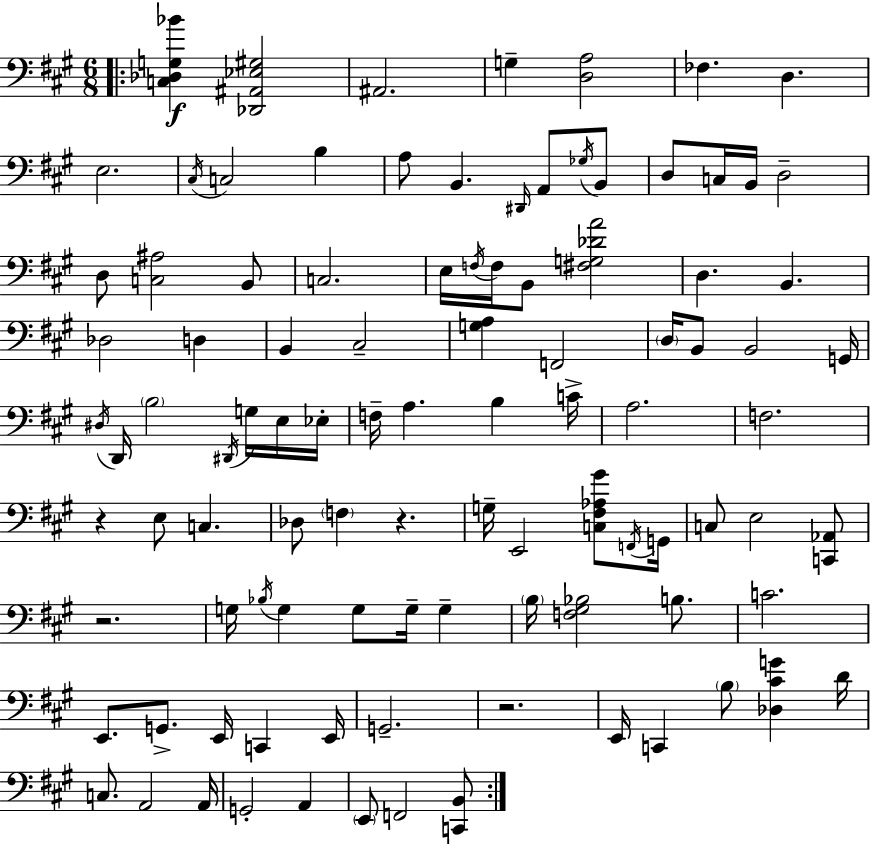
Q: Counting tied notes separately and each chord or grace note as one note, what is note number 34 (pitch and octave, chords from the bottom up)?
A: D3